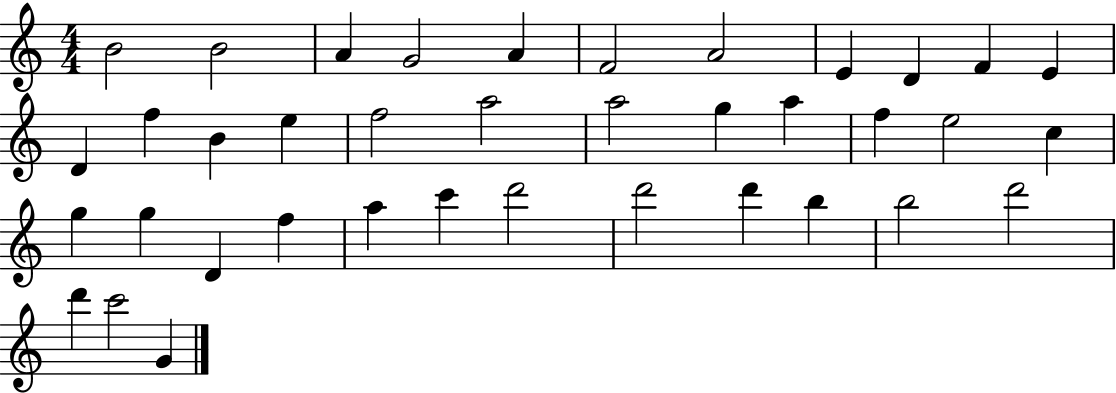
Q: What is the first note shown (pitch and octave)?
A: B4